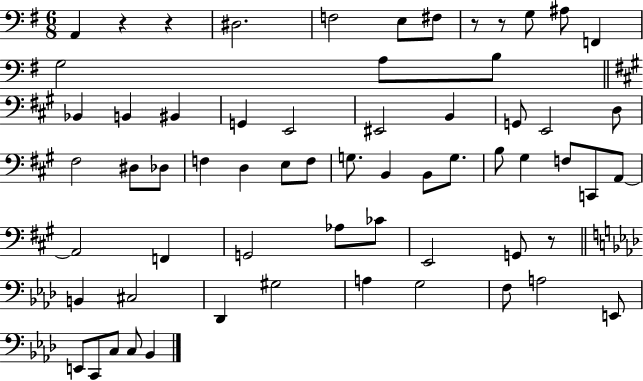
A2/q R/q R/q D#3/h. F3/h E3/e F#3/e R/e R/e G3/e A#3/e F2/q G3/h A3/e B3/e Bb2/q B2/q B#2/q G2/q E2/h E#2/h B2/q G2/e E2/h D3/e F#3/h D#3/e Db3/e F3/q D3/q E3/e F3/e G3/e. B2/q B2/e G3/e. B3/e G#3/q F3/e C2/e A2/e A2/h F2/q G2/h Ab3/e Cb4/e E2/h G2/e R/e B2/q C#3/h Db2/q G#3/h A3/q G3/h F3/e A3/h E2/e E2/e C2/e C3/e C3/e Bb2/q